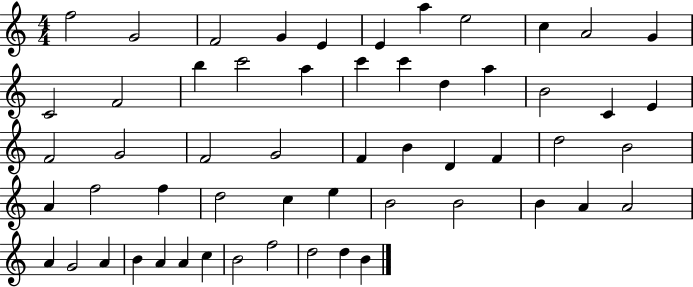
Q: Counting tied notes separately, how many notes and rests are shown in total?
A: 56